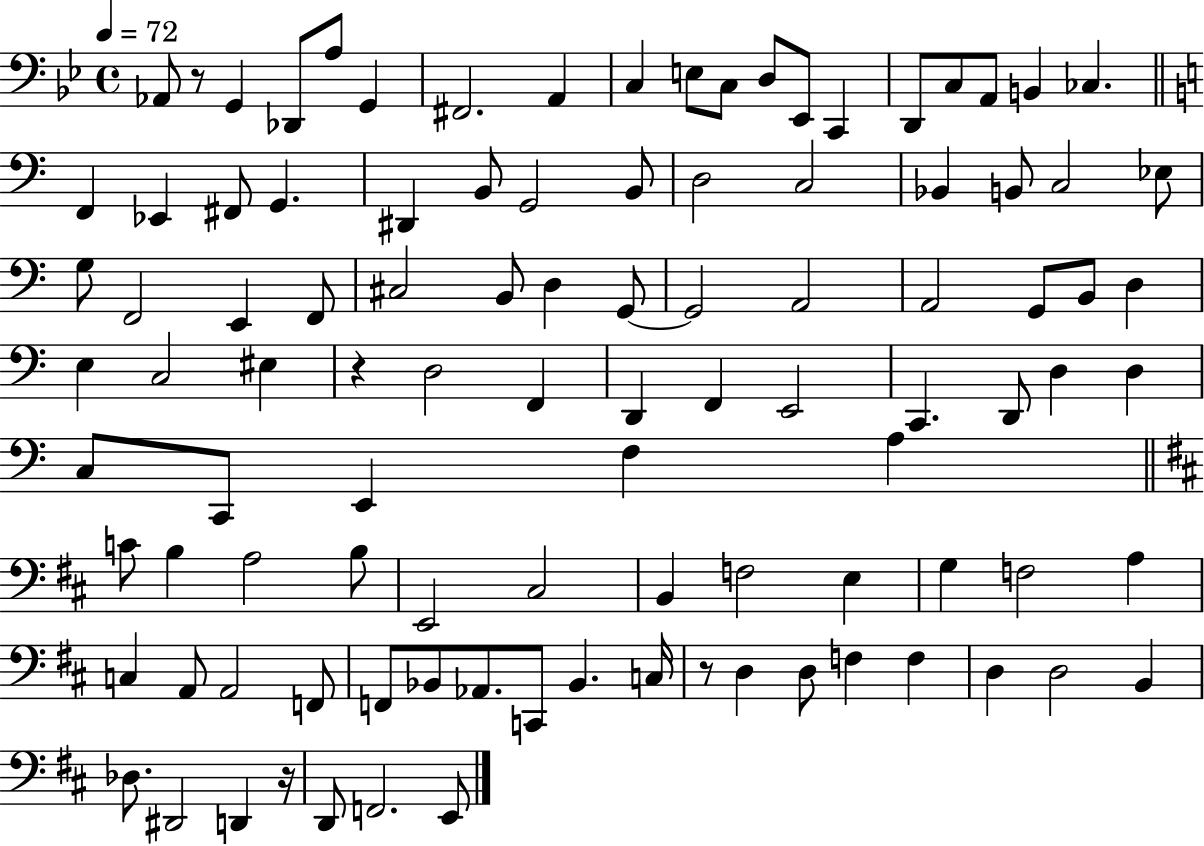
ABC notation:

X:1
T:
M:C
L:1/8
Q:1/4=72
K:Bb clef=bass
_A,, z G,,2 _D,, =A, G,,2 | ^F,,6 A,,2 | C,2 =E, C, D, _E,, C,,2 | D,, C, A,, =B,,2 _C,3 ||
K:C clef=bass
F,,2 _E,,2 ^F,, G,,3 | ^D,,2 B,, G,,4 B,, | D,4 C,4 | _B,,2 =B,, C,4 _E, |
G, F,,4 E,,2 F,, | ^C,4 B,, D,2 G,,- | G,,4 A,,4 | A,,4 G,, B,, D,2 |
E,2 C,4 ^E,2 | z2 D,4 F,,2 | D,,2 F,,2 E,,4 | C,,3 D,, D,2 D,2 |
C, C,, E,,2 F,2 A,2 ||
K:Bm clef=bass
=C B,2 A,4 B, | E,,4 C,4 | B,,2 =F,4 E,2 | G,2 =F,4 A,2 |
=C,2 A,, A,,4 =F,, | =F,, _B,, _A,,3/2 =C,, _B,,3 =C,/2 | z D,2 D, =F,2 =F,2 | D,2 D,4 B,,2 |
_D,3/2 ^D,,4 =D,,2 z/2 | D,, =F,,6 E,, |]